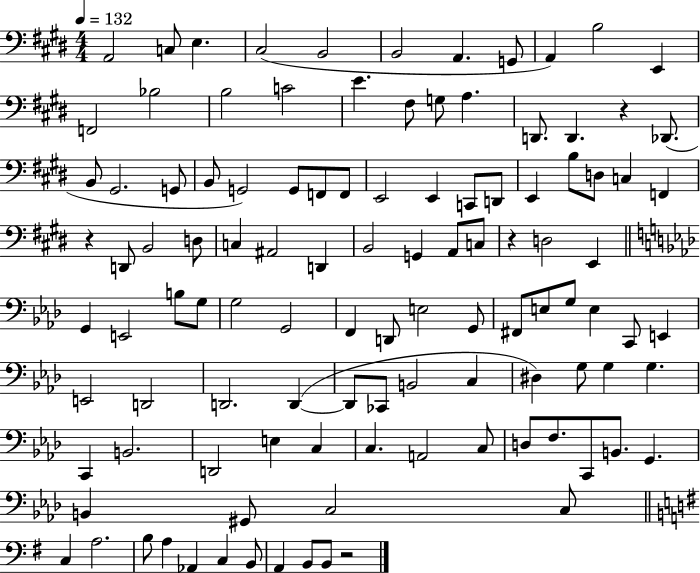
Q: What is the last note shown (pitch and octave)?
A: B2